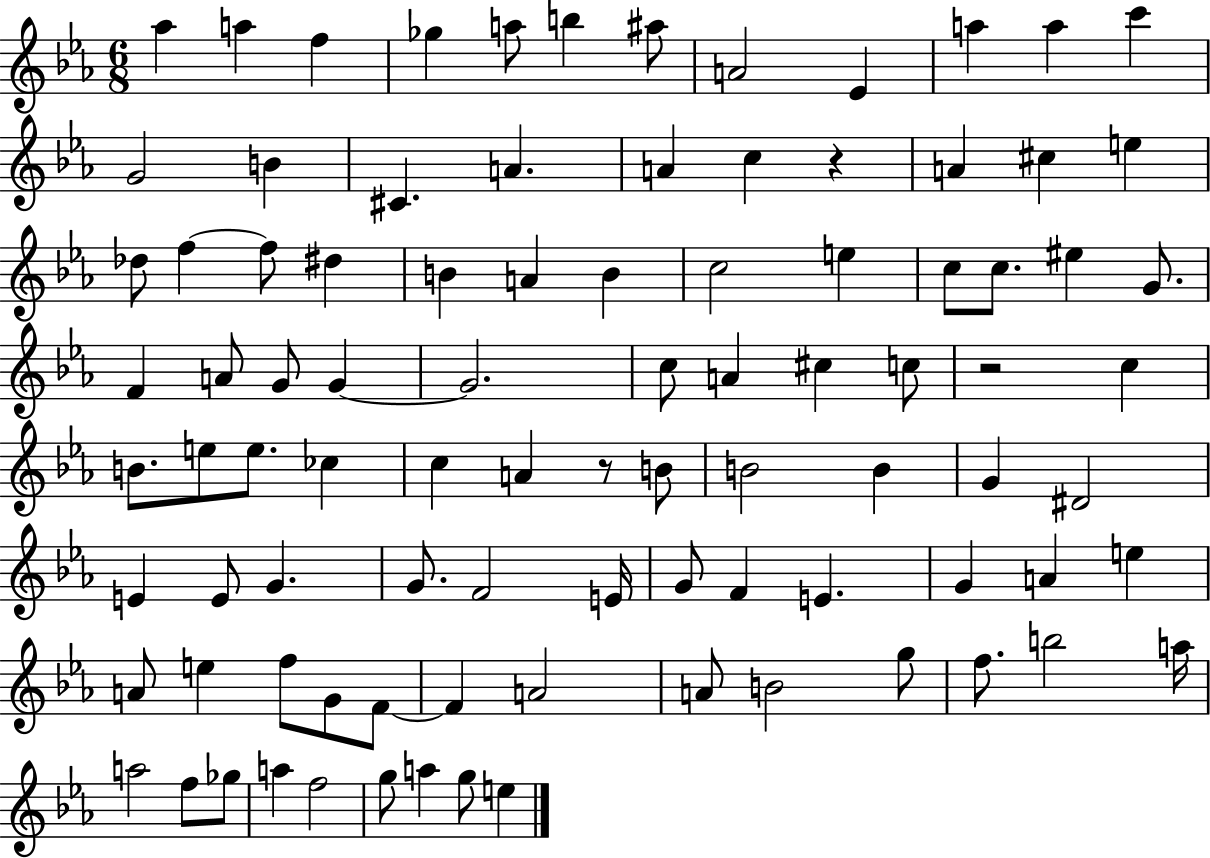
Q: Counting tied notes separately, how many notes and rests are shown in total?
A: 92